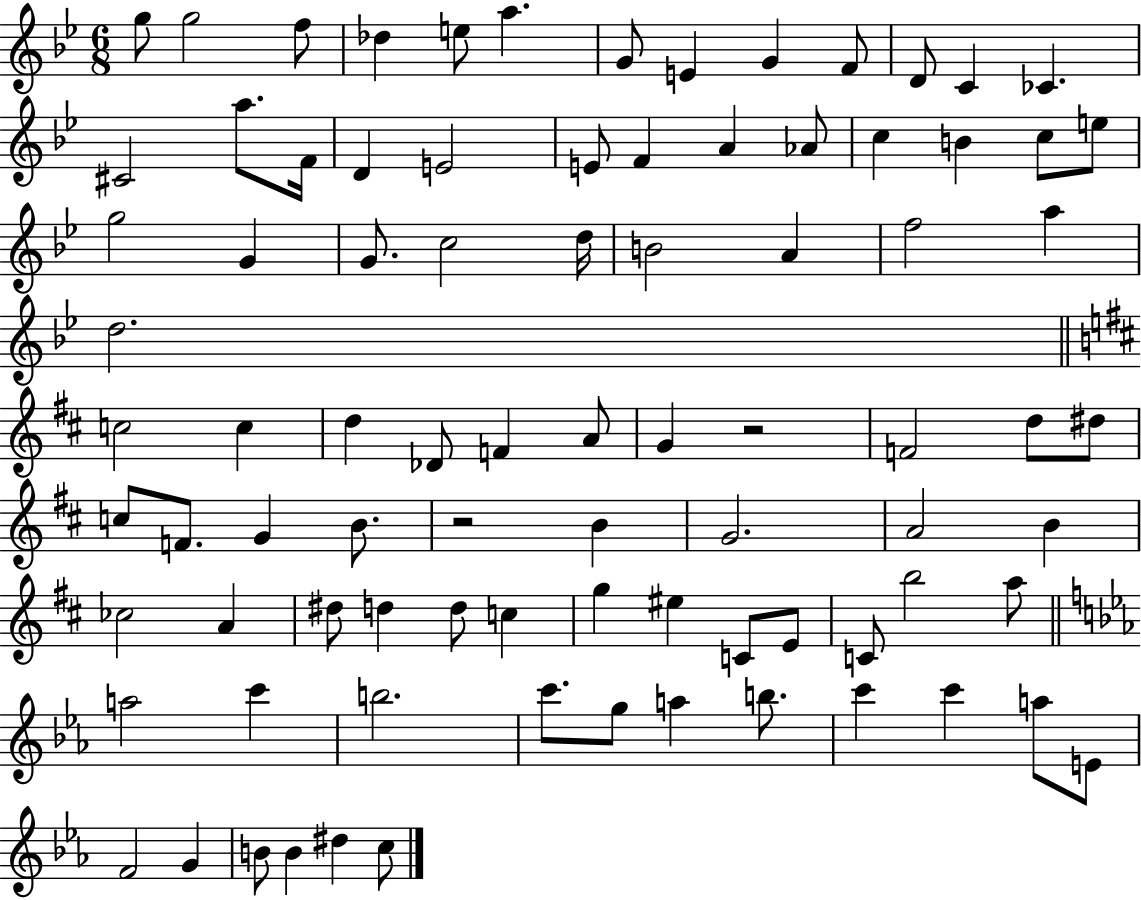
X:1
T:
M:6/8
L:1/8
K:Bb
g g4 f | _d2 =e a3 | G =E2 G2 F | D C2 _C3 |
^C4 a3/2 F/2 | D2 =E4 | =E F2 A2 _A | c2 =B2 c =e |
g4 G2 | G3/2 c4 d/2 | =B4 A2 | f4 a2 |
d6 ||
K:Bm
=c4 =c2 | d2 _D =F2 A | G2 z4 | =F4 d ^d |
=c =F3/2 G2 B3/2 | z4 B2 | G6 | A4 B2 |
_c4 A2 | ^d =d2 =d =c2 | g2 ^e2 =C =E | =C b4 a ||
K:Eb
=a4 c'2 | =b6 | c'3/2 g =a2 =b3/2 | c'2 c'2 =a =E |
F4 G2 | =B =B2 ^d2 c |]